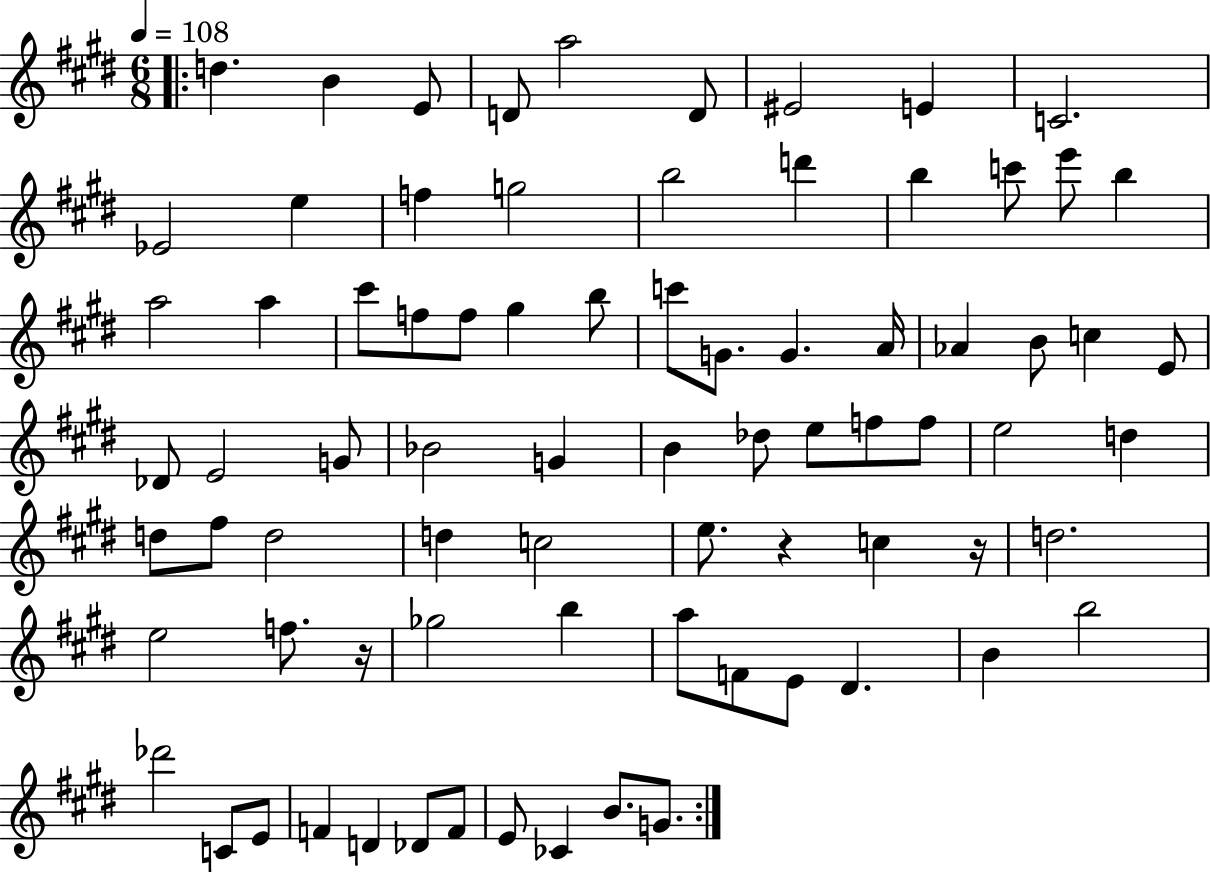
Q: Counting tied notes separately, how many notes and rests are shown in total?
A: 78